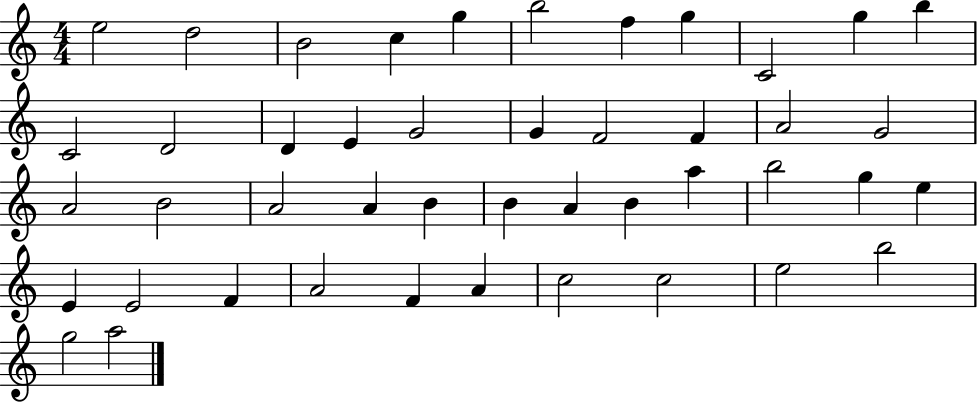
E5/h D5/h B4/h C5/q G5/q B5/h F5/q G5/q C4/h G5/q B5/q C4/h D4/h D4/q E4/q G4/h G4/q F4/h F4/q A4/h G4/h A4/h B4/h A4/h A4/q B4/q B4/q A4/q B4/q A5/q B5/h G5/q E5/q E4/q E4/h F4/q A4/h F4/q A4/q C5/h C5/h E5/h B5/h G5/h A5/h